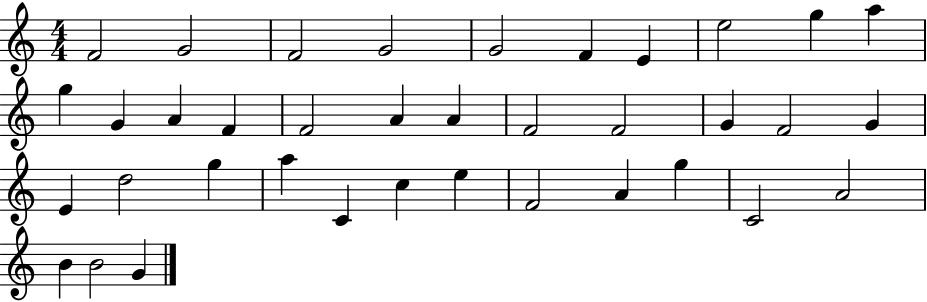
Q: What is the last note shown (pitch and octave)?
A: G4